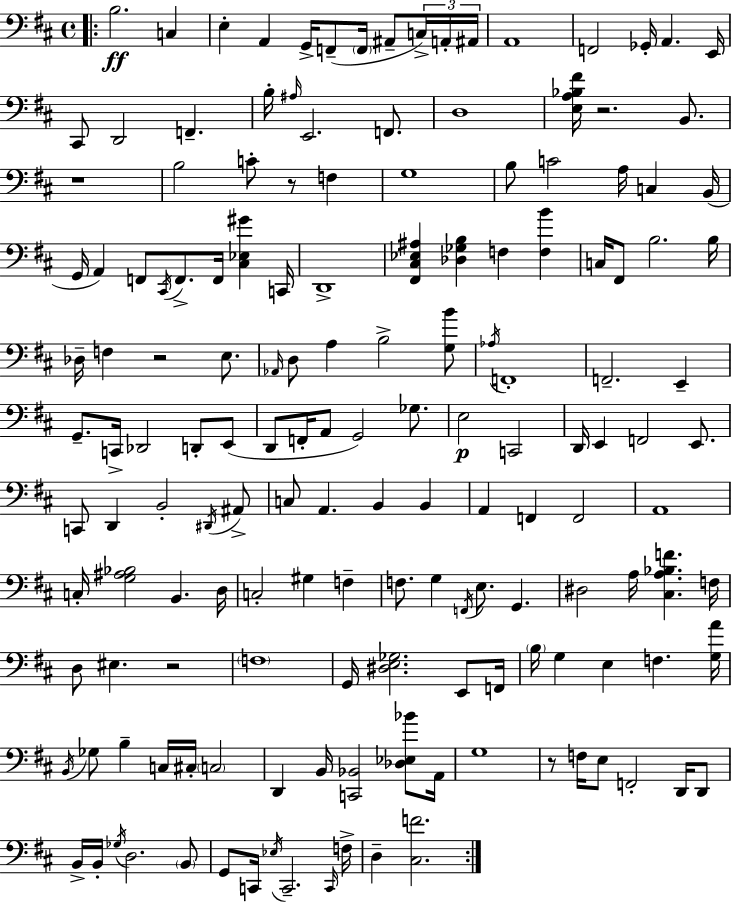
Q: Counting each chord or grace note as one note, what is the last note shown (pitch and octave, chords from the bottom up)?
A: [C#3,F4]